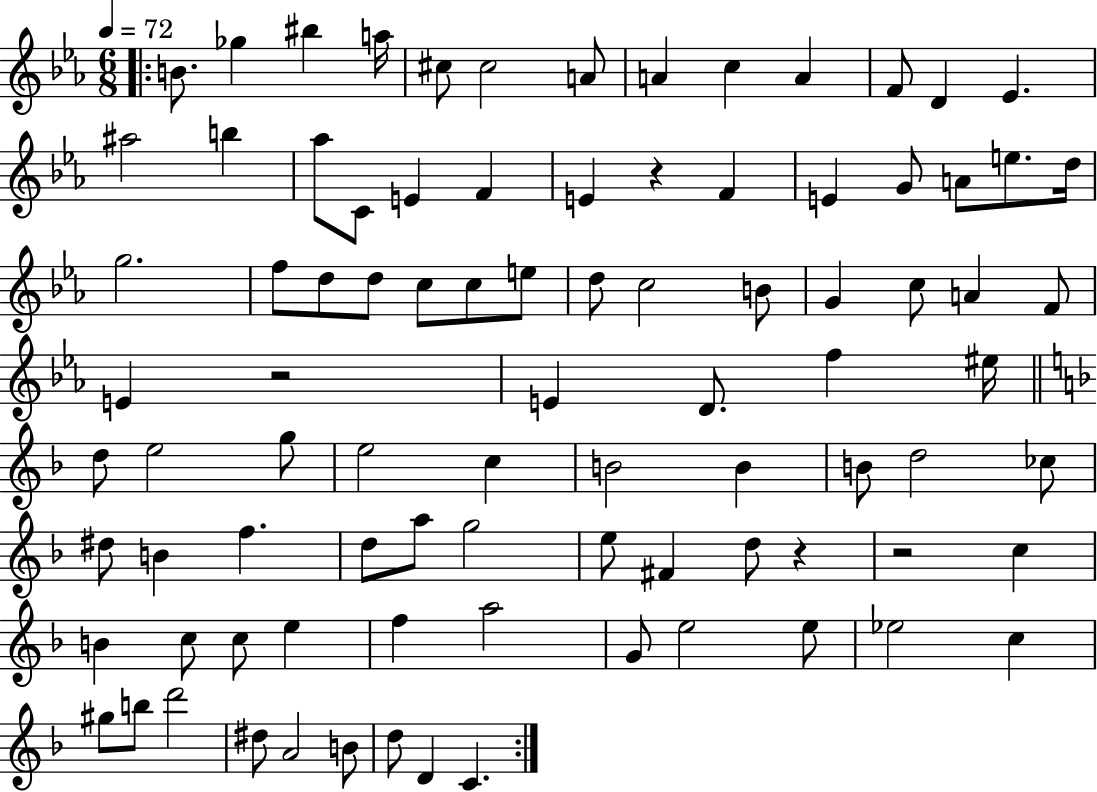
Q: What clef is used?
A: treble